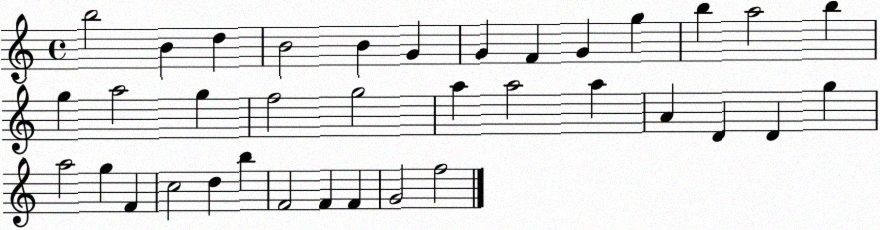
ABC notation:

X:1
T:
M:C
L:1/8
K:C
b4 B2 d2 | B4 B2 G2 | G2 F2 G2 g2 | b2 a4 b2 |
g2 a4 g2 | f4 g4 | a2 a4 a2 | A2 D2 D2 g2 |
a4 g2 F2 | c4 d2 b2 | F4 F2 F2 | G4 f4 |]